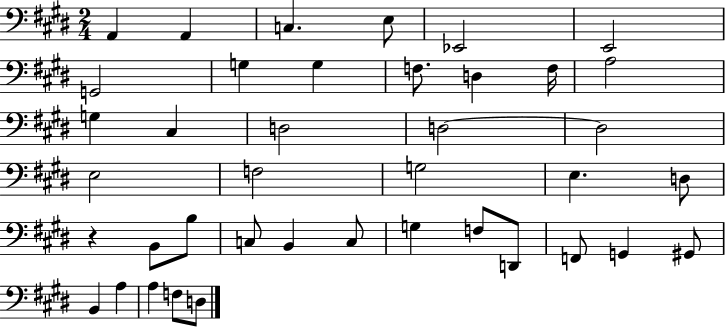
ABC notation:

X:1
T:
M:2/4
L:1/8
K:E clef=bass
A,,2 A,,2 | =C,3 E, | _E,,4 | E,,4 |
=G,,4 | =G,2 =G,2 | =F,3/2 =D,2 =F,/2 | A,4 |
=G,2 C,2 | =D,4 | =D,4- | =D,4 |
E,4 | =F,4 | =G,4 | E,3 =D, |
z2 B,, B, | =C, B,,2 =C, | =G,2 =F, =D,, | =F,, =G,,2 ^G,, |
B,,2 A,2 | A,2 =F, =D, |]